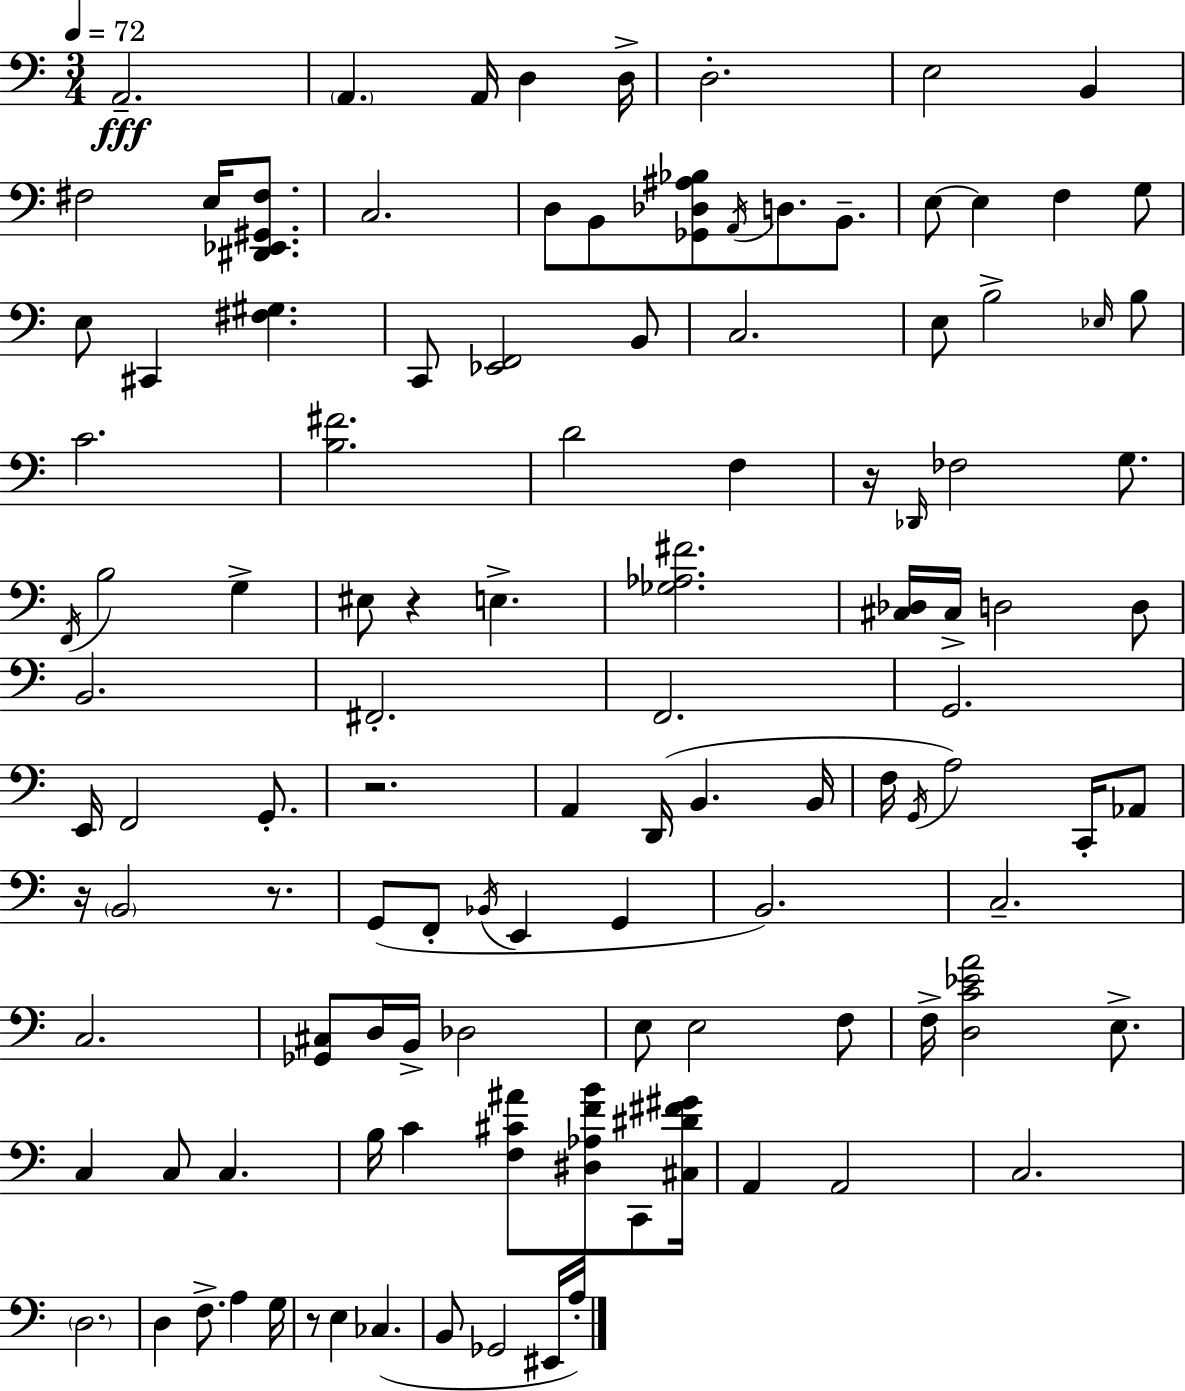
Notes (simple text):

A2/h. A2/q. A2/s D3/q D3/s D3/h. E3/h B2/q F#3/h E3/s [D#2,Eb2,G#2,F#3]/e. C3/h. D3/e B2/e [Gb2,Db3,A#3,Bb3]/e {A2/s} D3/e. B2/e. E3/e E3/q F3/q G3/e E3/e C#2/q [F#3,G#3]/q. C2/e [Eb2,F2]/h B2/e C3/h. E3/e B3/h {Eb3/s} B3/e C4/h. [B3,F#4]/h. D4/h F3/q R/s {Db2/s} Fb3/h G3/e. {F2/s} B3/h G3/q E#3/e R/q E3/q. [Gb3,Ab3,F#4]/h. [C#3,Db3]/s C#3/s D3/h D3/e B2/h. F#2/h. F2/h. G2/h. E2/s F2/h G2/e. R/h. A2/q D2/s B2/q. B2/s F3/s {G2/s} A3/h C2/s Ab2/e R/s B2/h R/e. G2/e F2/e {Bb2/s} E2/q G2/q B2/h. C3/h. C3/h. [Gb2,C#3]/e D3/s B2/s Db3/h E3/e E3/h F3/e F3/s [D3,C4,Eb4,A4]/h E3/e. C3/q C3/e C3/q. B3/s C4/q [F3,C#4,A#4]/e [D#3,Ab3,F4,B4]/e C2/e [C#3,D#4,F#4,G#4]/s A2/q A2/h C3/h. D3/h. D3/q F3/e. A3/q G3/s R/e E3/q Cb3/q. B2/e Gb2/h E#2/s A3/s